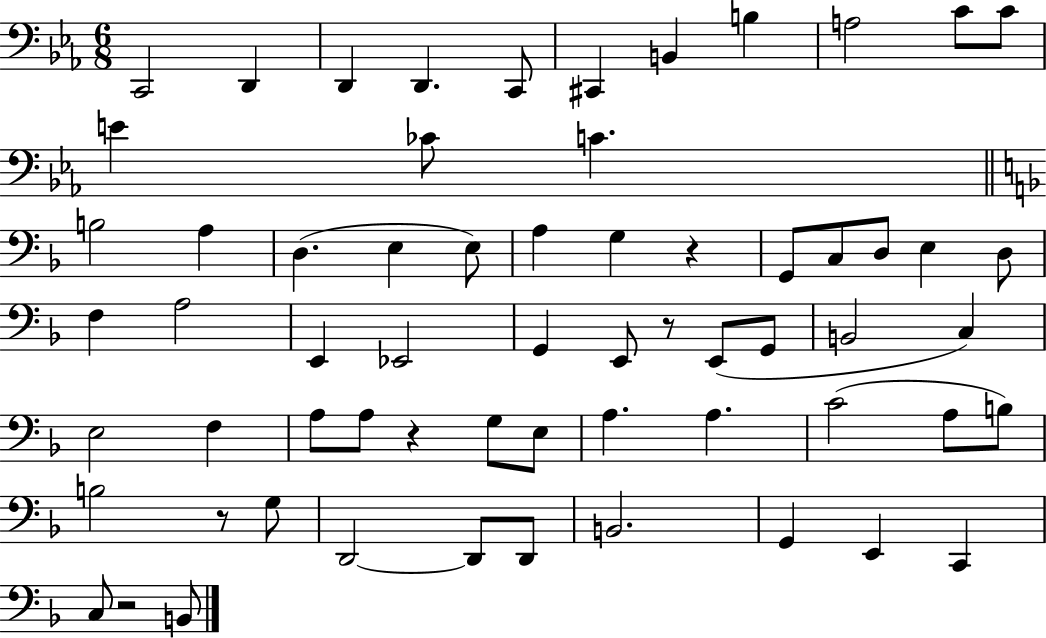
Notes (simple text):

C2/h D2/q D2/q D2/q. C2/e C#2/q B2/q B3/q A3/h C4/e C4/e E4/q Cb4/e C4/q. B3/h A3/q D3/q. E3/q E3/e A3/q G3/q R/q G2/e C3/e D3/e E3/q D3/e F3/q A3/h E2/q Eb2/h G2/q E2/e R/e E2/e G2/e B2/h C3/q E3/h F3/q A3/e A3/e R/q G3/e E3/e A3/q. A3/q. C4/h A3/e B3/e B3/h R/e G3/e D2/h D2/e D2/e B2/h. G2/q E2/q C2/q C3/e R/h B2/e